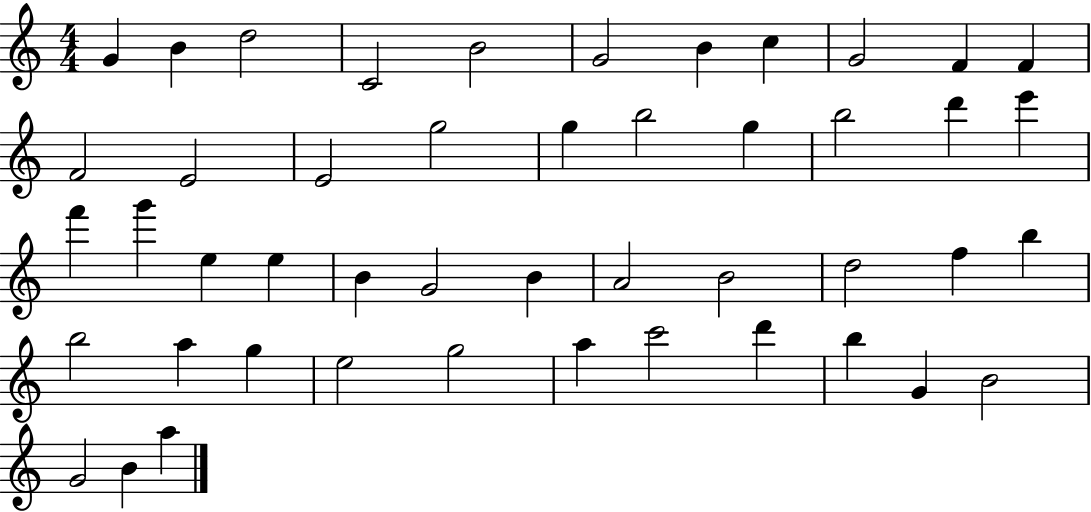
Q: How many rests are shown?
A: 0